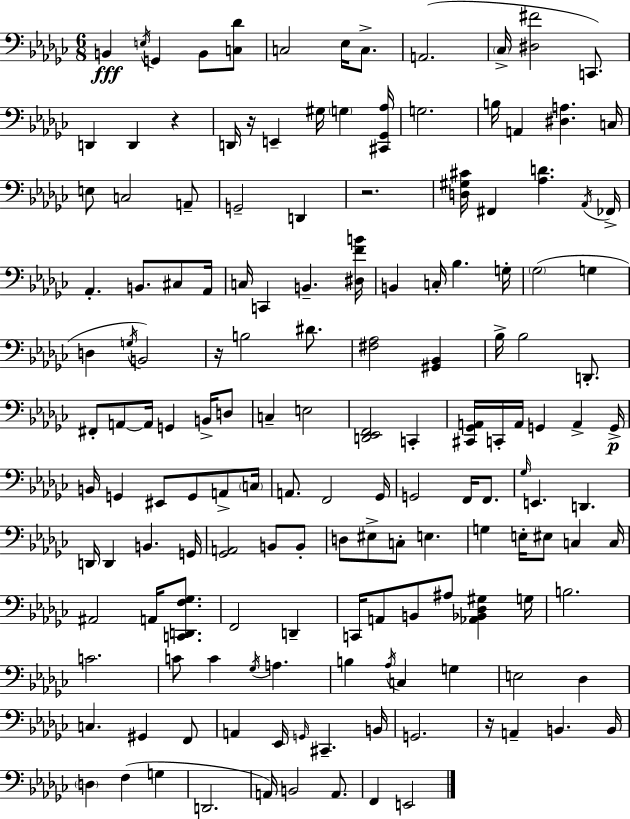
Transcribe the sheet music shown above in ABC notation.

X:1
T:
M:6/8
L:1/8
K:Ebm clef=bass
!fff!=B,,2 {/=E,/2} =G,,2 =B,, [=C,D] | =C,4 E,/2 !accent!=C,3/2 | (=A,,6 | !accent!C,/2 [^D,^F]4 =C,,3/2) |
=D,,2 =D,,2 z2 | =D,,/2 z/2 !tenuto!=E,,2 ^G,/2 =G,2 [^C,,_G,,A,]/2 | =G,6 | =B,/2 =A,,2 [^D,=A,]3 =C,/2 |
=E, =C,4 !tenuto!=A,, | !tenuto!=G,,4 =D,,2 | z6 | [=D,^G,^C]/2 ^F,,2 [A,=D]3 {/A,,/2} !accent!_F,,/2 |
.A,,3 =B,,3/2 ^C, A,,/2 | =C,/2 =C,,2 !tenuto!=B,,3 [^D,F=B]/2 | =B,,2 .=C,/2 _B,3 .=G,/2 | (G,4 =G,2 |
=D,2 {/=G,/2} =B,,4) | z/2 =B,4 ^D3/2 | [^F,A,]4 [^G,,B,,]2 | !accent!B,/2 B,4 .=D,,3/2 |
.^F,, =A,,- =A,,/2 =G,,2 !accent!=B,,/2 =D, | !tenuto!=C,2 =E,4 | [=D,,E,,F,,]4 .=C,,2 | [^C,,G,,=A,,]/2 .=C,,/2 =A,,/2 =G,,2 !accent!=A,,2 !p!!accent!=G,,/2 |
=B,,/2 =G,,2 ^E,, =G,, !accent!=A,, =C,/2 | =A,,3/2 F,,4 G,,/2 | =G,,4 F,,/2 F,,3/2 | {G,/2} =E,,3 =D,,3 |
=D,,/2 =D,,2 =B,,3 =G,,/2 | [G,,=A,,]4 =B,, .=B,, | =D, !accent!^E, .=C, =E,3 | =G,2 .=E,/2 ^E, =C,2 =C,/2 |
^A,,4 =A,,/2 [=C,,=D,,F,G,]3/2 | F,,4 !tenuto!=D,,2 | =C,,/2 =A,, =B,, ^A, [_A,,_B,,D,^G,]2 =G,/2 | =B,6 |
=C6 | =C =C2 {/G,/2} =A,3 | =B,2 {/A,/2} =C,2 =G,2 | =E,4 D,2 |
=C,3 ^G,,2 F,, | =A,,2 E,,/2 {=G,,/2} !tenuto!^C,,3 =B,,/2 | =G,,6 | z/2 !tenuto!=A,,2 =B,,3 =B,,/2 |
=D,2 (F,2 =G,2 | =D,,6 | =A,,/2) =B,,4 =A,,3/2 | F,,2 =E,,4 |]